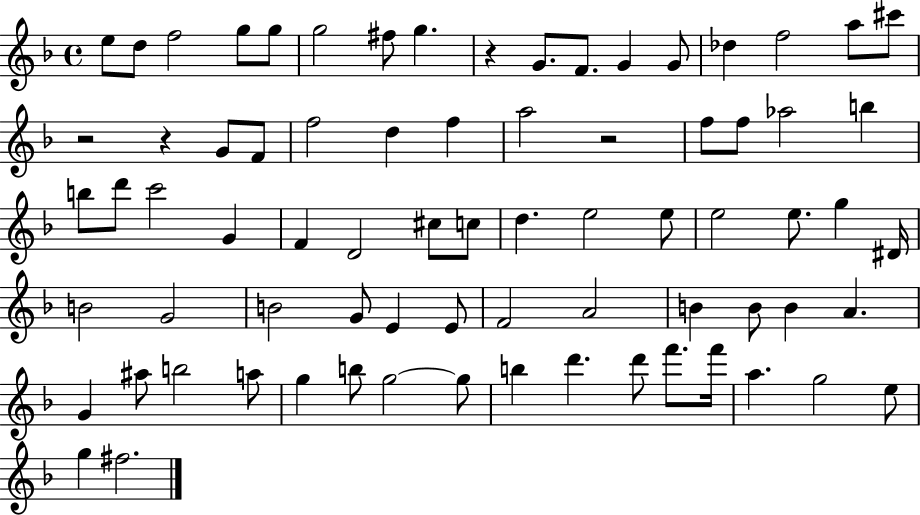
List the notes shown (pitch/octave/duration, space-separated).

E5/e D5/e F5/h G5/e G5/e G5/h F#5/e G5/q. R/q G4/e. F4/e. G4/q G4/e Db5/q F5/h A5/e C#6/e R/h R/q G4/e F4/e F5/h D5/q F5/q A5/h R/h F5/e F5/e Ab5/h B5/q B5/e D6/e C6/h G4/q F4/q D4/h C#5/e C5/e D5/q. E5/h E5/e E5/h E5/e. G5/q D#4/s B4/h G4/h B4/h G4/e E4/q E4/e F4/h A4/h B4/q B4/e B4/q A4/q. G4/q A#5/e B5/h A5/e G5/q B5/e G5/h G5/e B5/q D6/q. D6/e F6/e. F6/s A5/q. G5/h E5/e G5/q F#5/h.